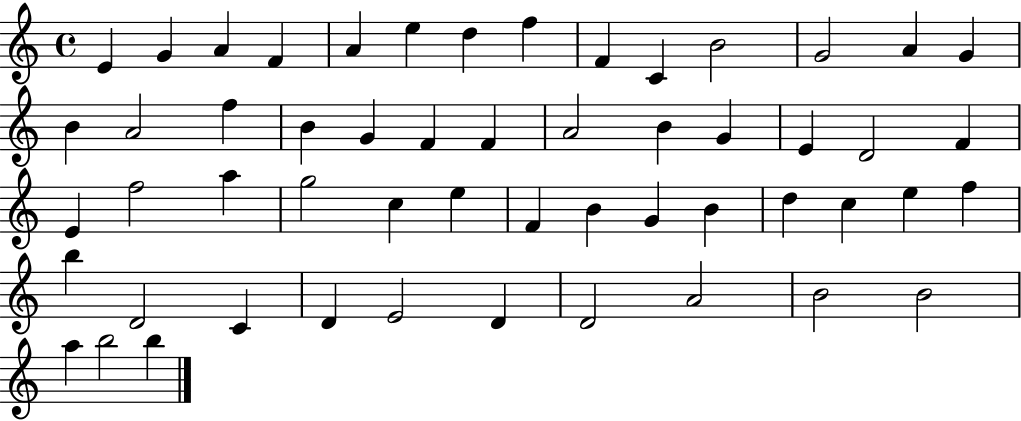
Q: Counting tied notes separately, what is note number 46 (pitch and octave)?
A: E4